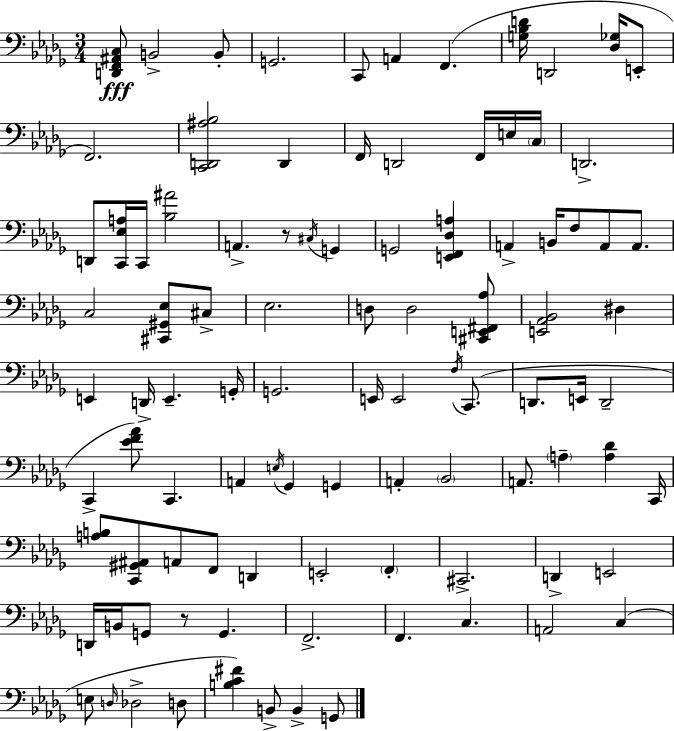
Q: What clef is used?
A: bass